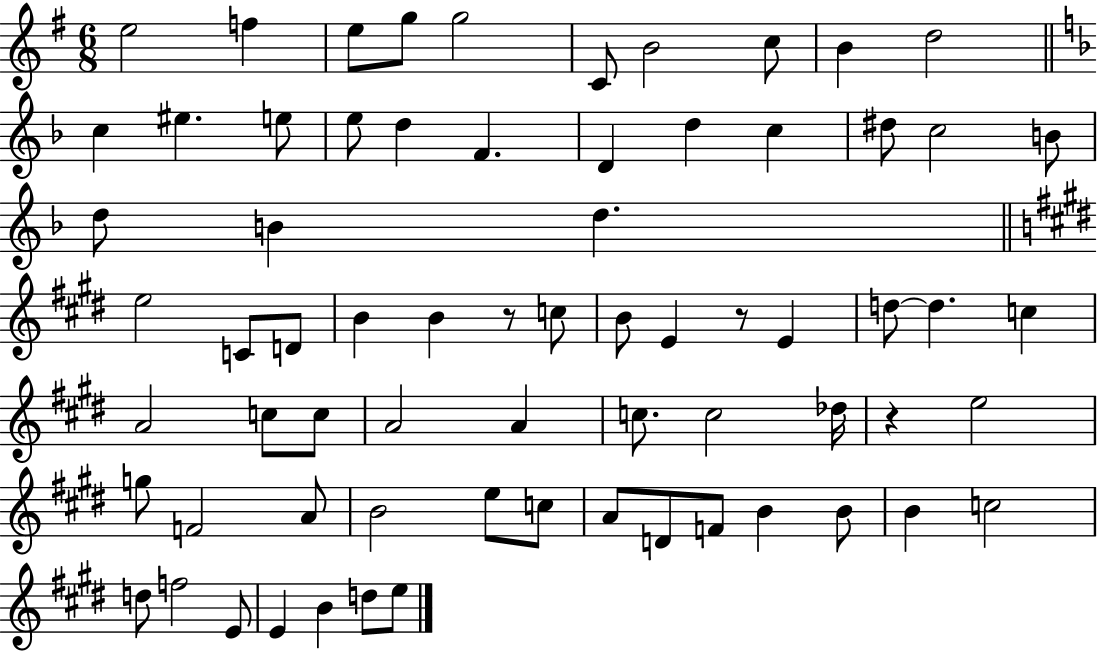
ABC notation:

X:1
T:
M:6/8
L:1/8
K:G
e4 =f2 | e g g4 | C B4 c | B2 d4 ||
K:Dm
c2 ^e3 =e | e d2 F3 | D2 d2 c2 | ^d c4 =B |
d =B2 d3 ||
K:E
e4 =C =D | B2 B2 z =c | B E2 z E2 | =d- =d3 =c2 |
A4 =c =c | A4 A2 | =c3/2 =c4 _d/2 | z2 e4 |
=g =F4 A | B4 e =c | A =D =F B2 B | B2 =c4 |
=d =f4 E | E2 B2 =d e |]